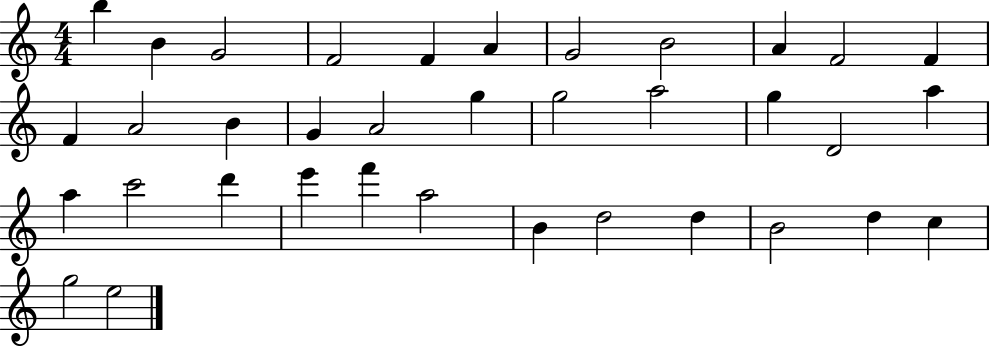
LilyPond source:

{
  \clef treble
  \numericTimeSignature
  \time 4/4
  \key c \major
  b''4 b'4 g'2 | f'2 f'4 a'4 | g'2 b'2 | a'4 f'2 f'4 | \break f'4 a'2 b'4 | g'4 a'2 g''4 | g''2 a''2 | g''4 d'2 a''4 | \break a''4 c'''2 d'''4 | e'''4 f'''4 a''2 | b'4 d''2 d''4 | b'2 d''4 c''4 | \break g''2 e''2 | \bar "|."
}